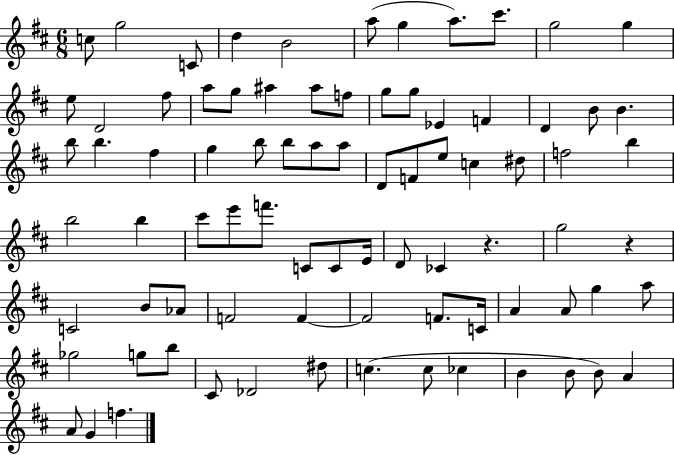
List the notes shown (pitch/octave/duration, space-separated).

C5/e G5/h C4/e D5/q B4/h A5/e G5/q A5/e. C#6/e. G5/h G5/q E5/e D4/h F#5/e A5/e G5/e A#5/q A#5/e F5/e G5/e G5/e Eb4/q F4/q D4/q B4/e B4/q. B5/e B5/q. F#5/q G5/q B5/e B5/e A5/e A5/e D4/e F4/e E5/e C5/q D#5/e F5/h B5/q B5/h B5/q C#6/e E6/e F6/e. C4/e C4/e E4/s D4/e Cb4/q R/q. G5/h R/q C4/h B4/e Ab4/e F4/h F4/q F4/h F4/e. C4/s A4/q A4/e G5/q A5/e Gb5/h G5/e B5/e C#4/e Db4/h D#5/e C5/q. C5/e Cb5/q B4/q B4/e B4/e A4/q A4/e G4/q F5/q.